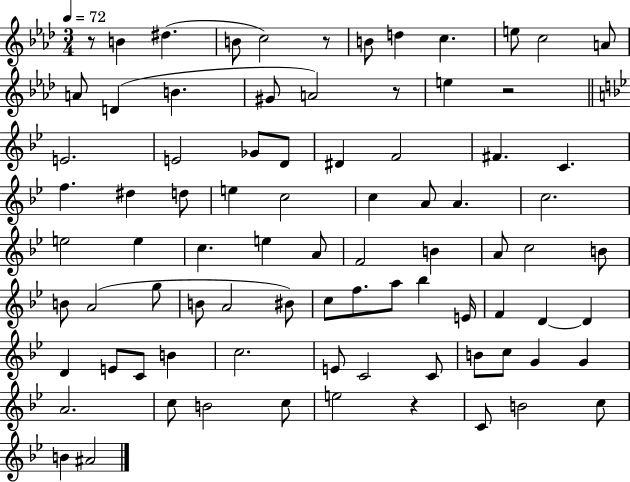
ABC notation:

X:1
T:
M:3/4
L:1/8
Q:1/4=72
K:Ab
z =B2 (^d3 | =B c4) z | =B =d2 c3 | =e c4 =A |
=A (=D2 =B3 | ^G =A4) z | =e2 z4 ||
K:Gm
=E6 | =E4 _G D | ^D2 F4 | ^F3 C3 |
f3 ^d2 =d | =e2 c4 | c2 A A3 | c6 |
=e4 =e2 | c3 =e2 A | F4 =B2 | A c4 =B |
=B (A4 g | =B A4 ^B) | c f3/2 a b2 =E/2 | F2 D2- D2 |
D2 =E C =B2 | c6 | =E C4 C | =B c G2 G2 |
A6 | c =B4 c | =e4 z2 | C =B4 c |
=B2 ^A4 |]